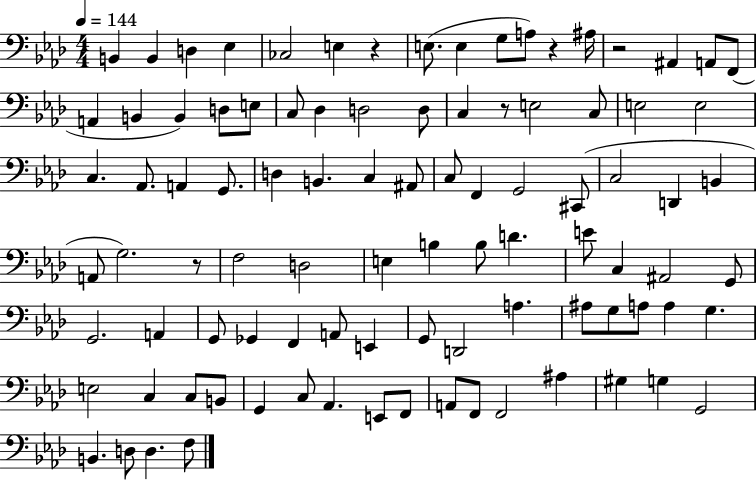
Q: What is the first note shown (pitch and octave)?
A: B2